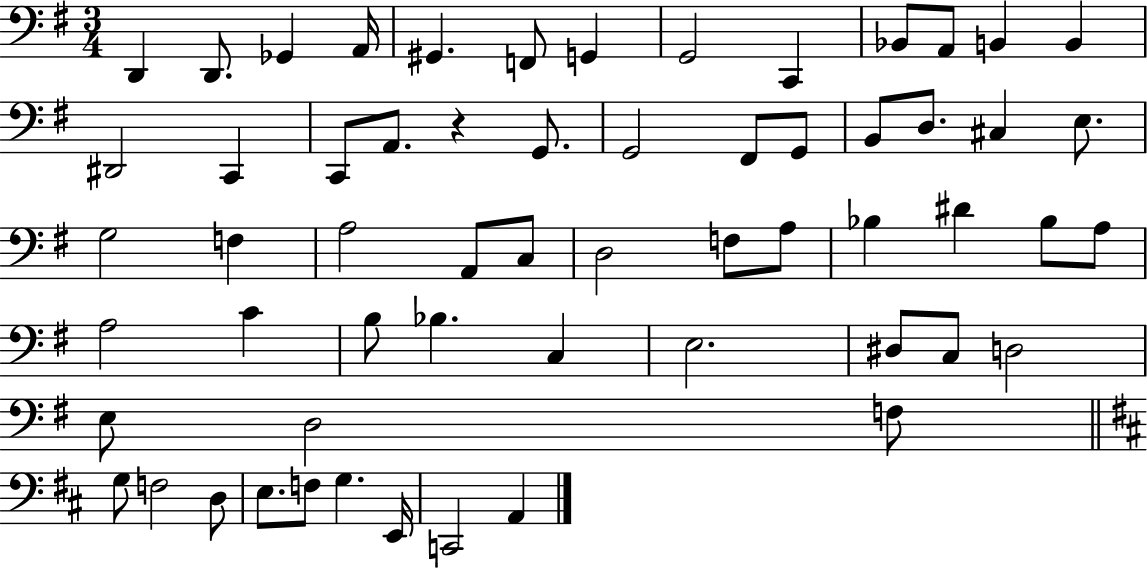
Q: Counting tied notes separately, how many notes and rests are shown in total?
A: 59